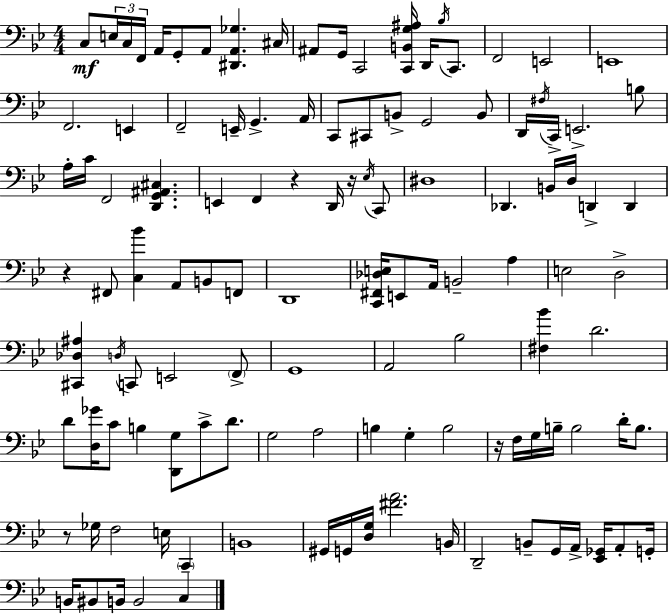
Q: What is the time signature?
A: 4/4